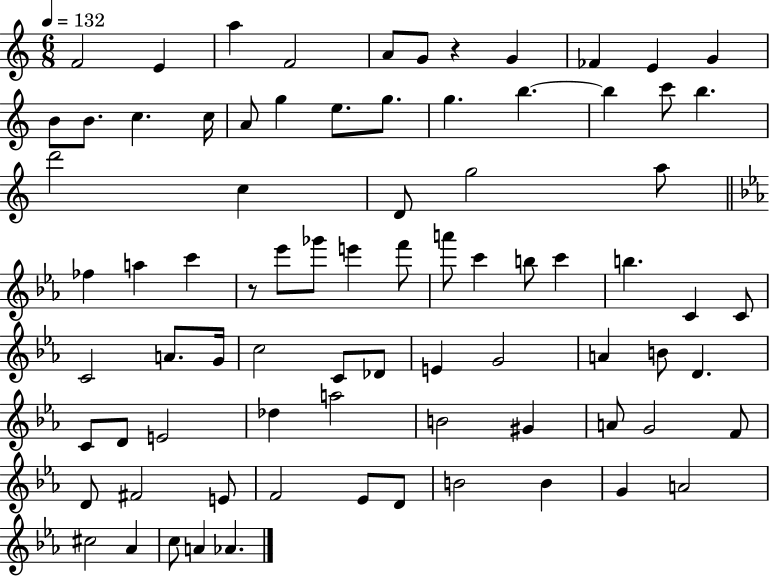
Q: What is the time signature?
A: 6/8